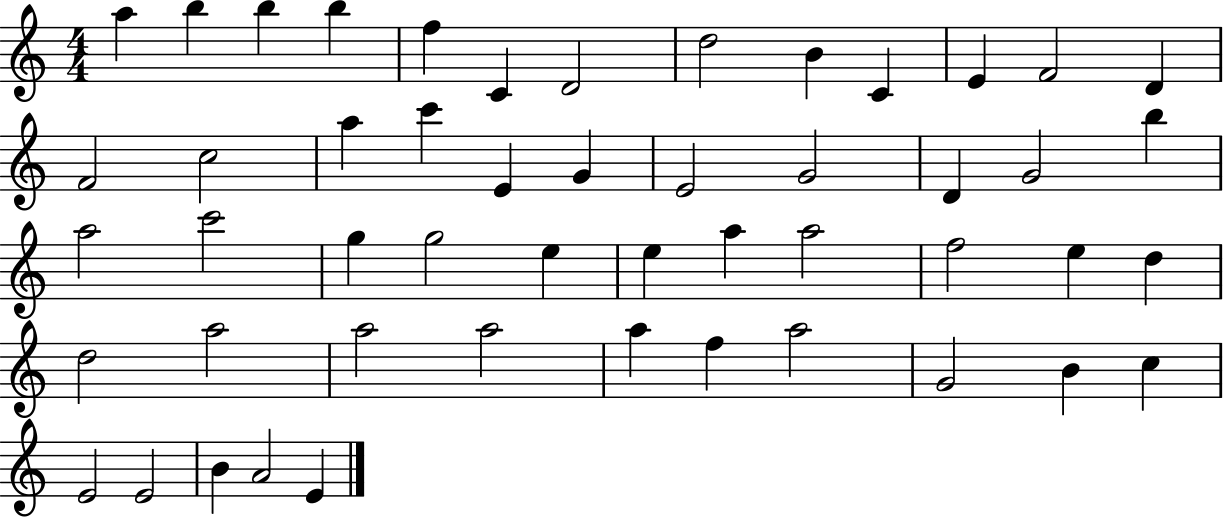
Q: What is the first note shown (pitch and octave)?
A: A5